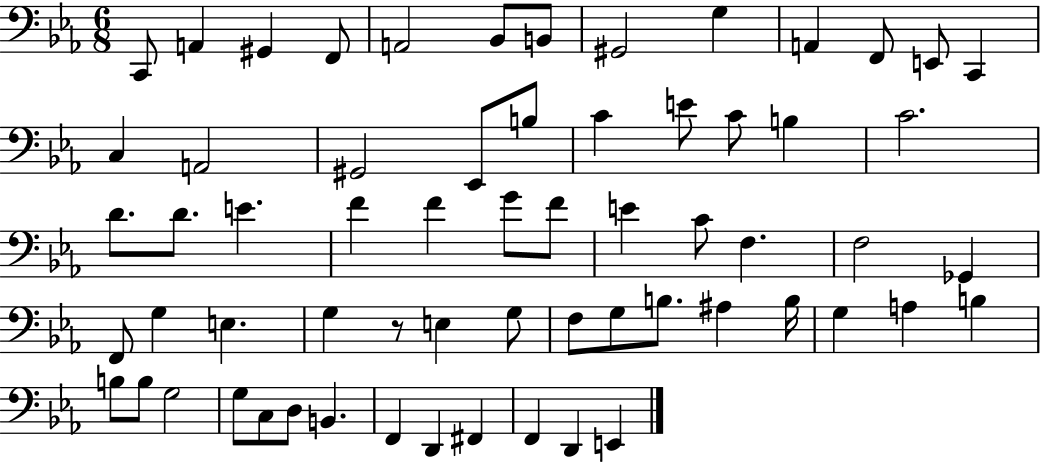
{
  \clef bass
  \numericTimeSignature
  \time 6/8
  \key ees \major
  c,8 a,4 gis,4 f,8 | a,2 bes,8 b,8 | gis,2 g4 | a,4 f,8 e,8 c,4 | \break c4 a,2 | gis,2 ees,8 b8 | c'4 e'8 c'8 b4 | c'2. | \break d'8. d'8. e'4. | f'4 f'4 g'8 f'8 | e'4 c'8 f4. | f2 ges,4 | \break f,8 g4 e4. | g4 r8 e4 g8 | f8 g8 b8. ais4 b16 | g4 a4 b4 | \break b8 b8 g2 | g8 c8 d8 b,4. | f,4 d,4 fis,4 | f,4 d,4 e,4 | \break \bar "|."
}